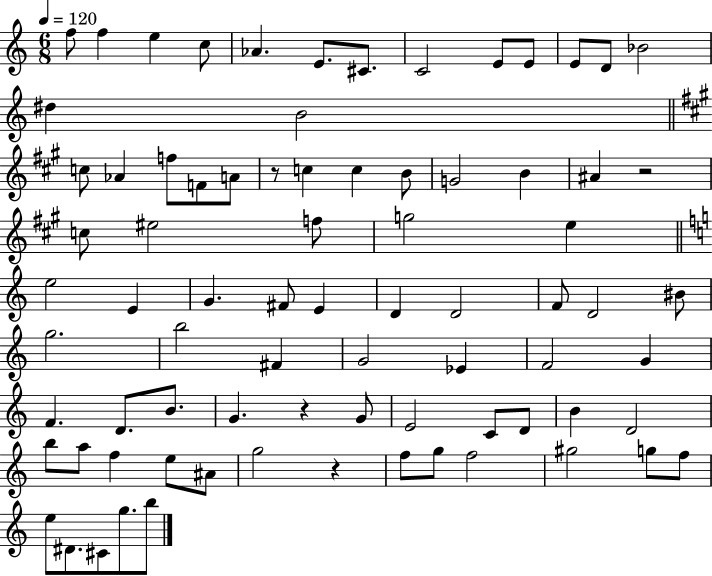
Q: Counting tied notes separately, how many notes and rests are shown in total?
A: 79